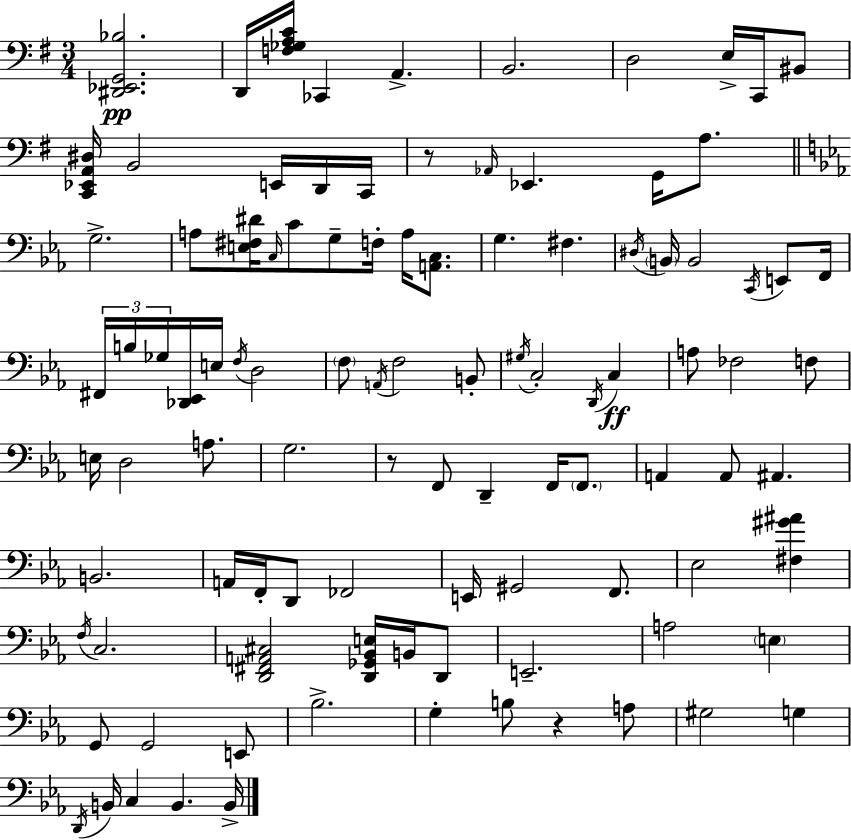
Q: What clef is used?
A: bass